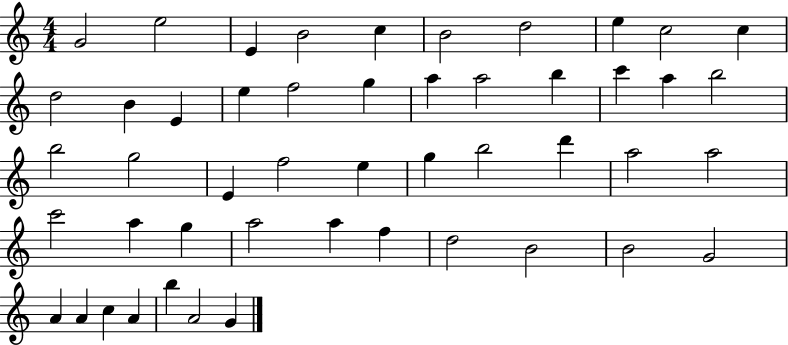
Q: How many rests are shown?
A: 0